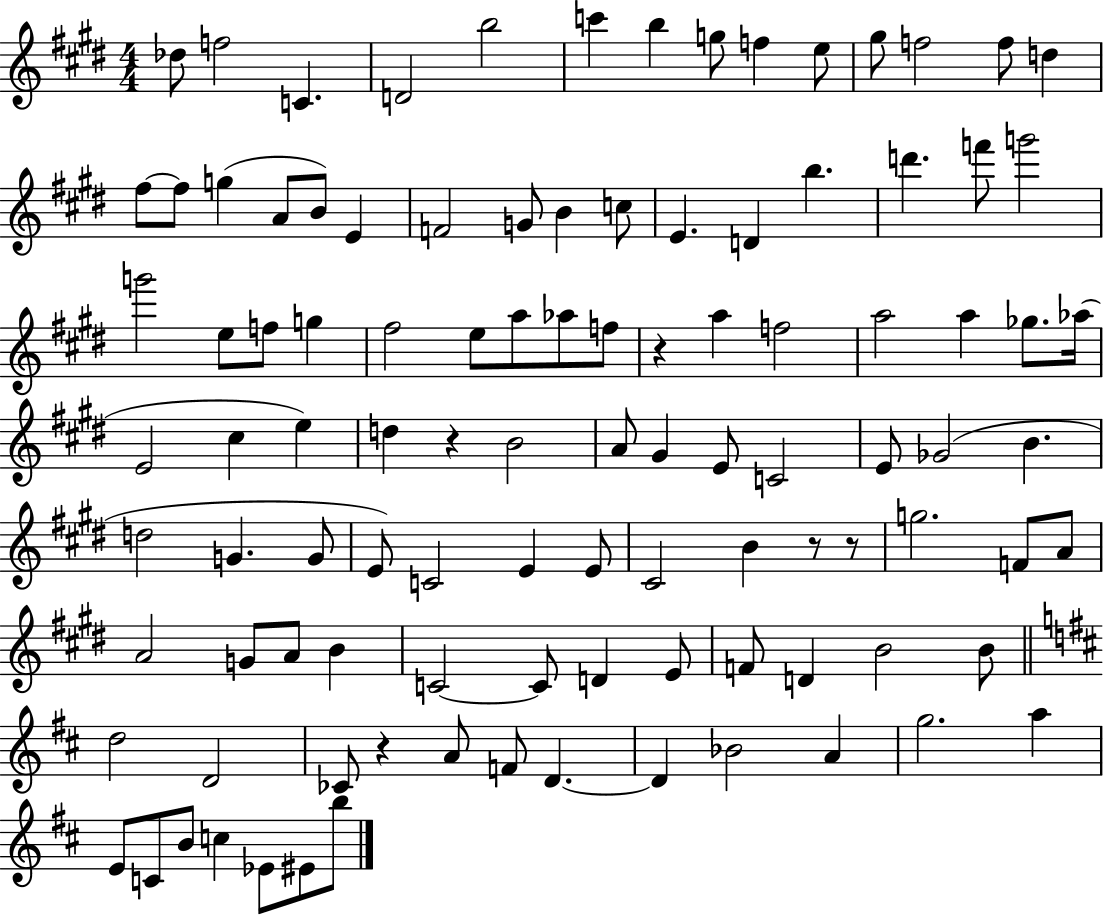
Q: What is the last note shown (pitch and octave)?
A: B5